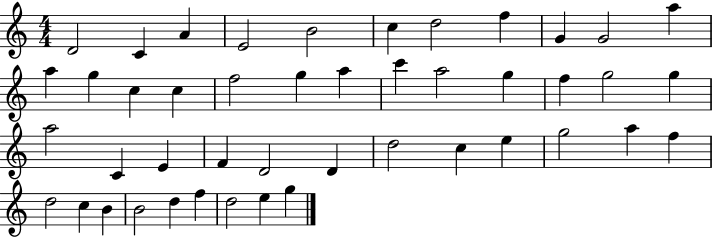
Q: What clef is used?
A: treble